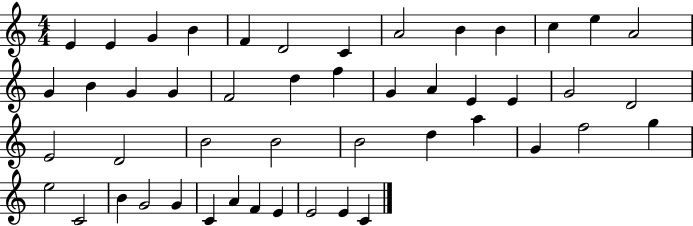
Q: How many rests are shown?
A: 0